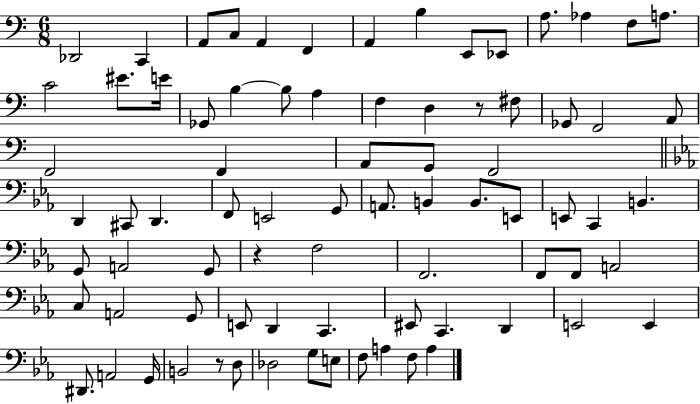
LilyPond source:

{
  \clef bass
  \numericTimeSignature
  \time 6/8
  \key c \major
  des,2 c,4 | a,8 c8 a,4 f,4 | a,4 b4 e,8 ees,8 | a8. aes4 f8 a8. | \break c'2 eis'8. e'16 | ges,8 b4~ b8 a4 | f4 d4 r8 fis8 | ges,8 f,2 a,8 | \break f,2 f,4 | a,8 g,8 f,2 | \bar "||" \break \key ees \major d,4 cis,8 d,4. | f,8 e,2 g,8 | a,8. b,4 b,8. e,8 | e,8 c,4 b,4. | \break g,8 a,2 g,8 | r4 f2 | f,2. | f,8 f,8 a,2 | \break c8 a,2 g,8 | e,8 d,4 c,4. | eis,8 c,4. d,4 | e,2 e,4 | \break dis,8. a,2 g,16 | b,2 r8 d8 | des2 g8 e8 | f8 a4 f8 a4 | \break \bar "|."
}